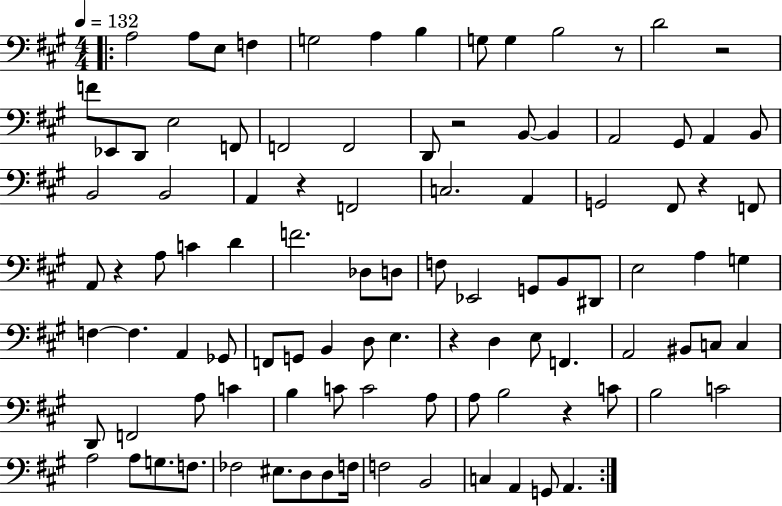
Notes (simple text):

A3/h A3/e E3/e F3/q G3/h A3/q B3/q G3/e G3/q B3/h R/e D4/h R/h F4/e Eb2/e D2/e E3/h F2/e F2/h F2/h D2/e R/h B2/e B2/q A2/h G#2/e A2/q B2/e B2/h B2/h A2/q R/q F2/h C3/h. A2/q G2/h F#2/e R/q F2/e A2/e R/q A3/e C4/q D4/q F4/h. Db3/e D3/e F3/e Eb2/h G2/e B2/e D#2/e E3/h A3/q G3/q F3/q F3/q. A2/q Gb2/e F2/e G2/e B2/q D3/e E3/q. R/q D3/q E3/e F2/q. A2/h B#2/e C3/e C3/q D2/e F2/h A3/e C4/q B3/q C4/e C4/h A3/e A3/e B3/h R/q C4/e B3/h C4/h A3/h A3/e G3/e. F3/e. Fb3/h E#3/e. D3/e D3/e F3/s F3/h B2/h C3/q A2/q G2/e A2/q.